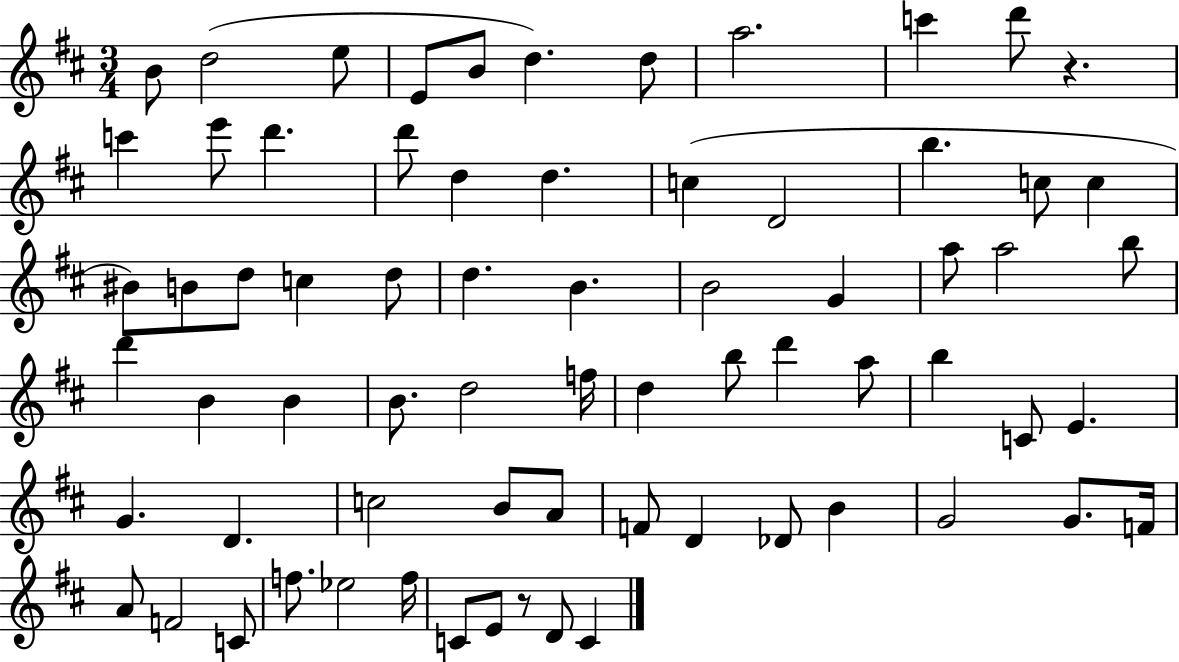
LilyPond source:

{
  \clef treble
  \numericTimeSignature
  \time 3/4
  \key d \major
  b'8 d''2( e''8 | e'8 b'8 d''4.) d''8 | a''2. | c'''4 d'''8 r4. | \break c'''4 e'''8 d'''4. | d'''8 d''4 d''4. | c''4( d'2 | b''4. c''8 c''4 | \break bis'8) b'8 d''8 c''4 d''8 | d''4. b'4. | b'2 g'4 | a''8 a''2 b''8 | \break d'''4 b'4 b'4 | b'8. d''2 f''16 | d''4 b''8 d'''4 a''8 | b''4 c'8 e'4. | \break g'4. d'4. | c''2 b'8 a'8 | f'8 d'4 des'8 b'4 | g'2 g'8. f'16 | \break a'8 f'2 c'8 | f''8. ees''2 f''16 | c'8 e'8 r8 d'8 c'4 | \bar "|."
}